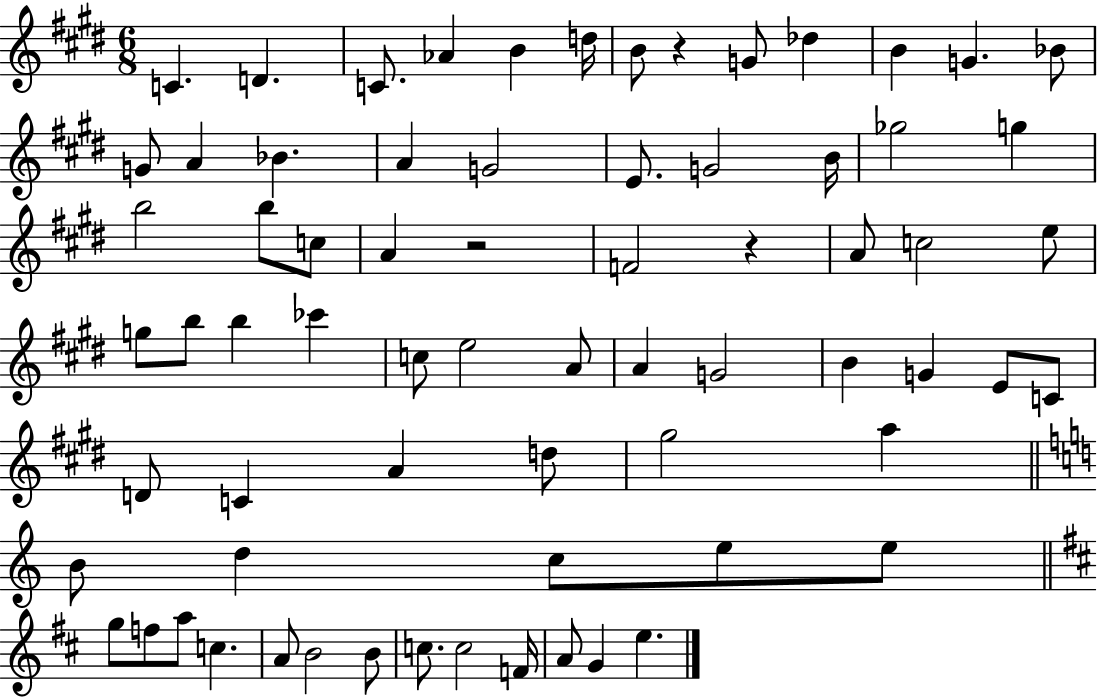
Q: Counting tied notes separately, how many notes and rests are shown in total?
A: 70